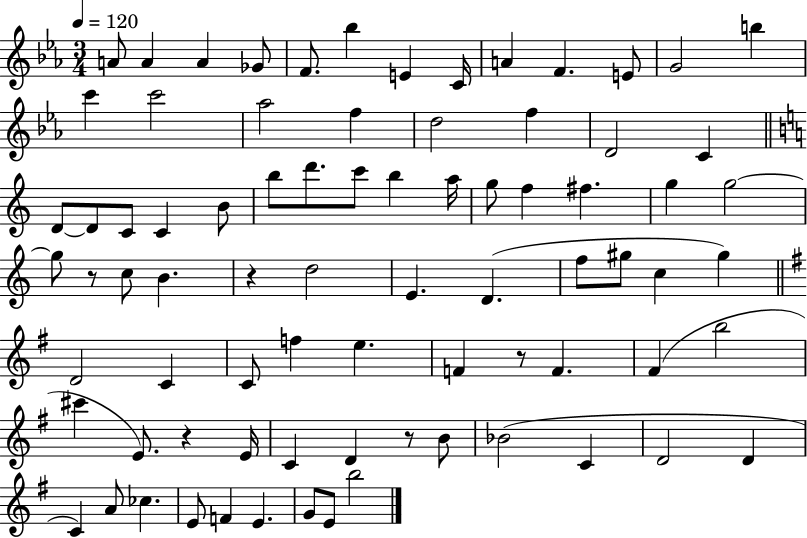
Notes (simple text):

A4/e A4/q A4/q Gb4/e F4/e. Bb5/q E4/q C4/s A4/q F4/q. E4/e G4/h B5/q C6/q C6/h Ab5/h F5/q D5/h F5/q D4/h C4/q D4/e D4/e C4/e C4/q B4/e B5/e D6/e. C6/e B5/q A5/s G5/e F5/q F#5/q. G5/q G5/h G5/e R/e C5/e B4/q. R/q D5/h E4/q. D4/q. F5/e G#5/e C5/q G#5/q D4/h C4/q C4/e F5/q E5/q. F4/q R/e F4/q. F#4/q B5/h C#6/q E4/e. R/q E4/s C4/q D4/q R/e B4/e Bb4/h C4/q D4/h D4/q C4/q A4/e Cb5/q. E4/e F4/q E4/q. G4/e E4/e B5/h